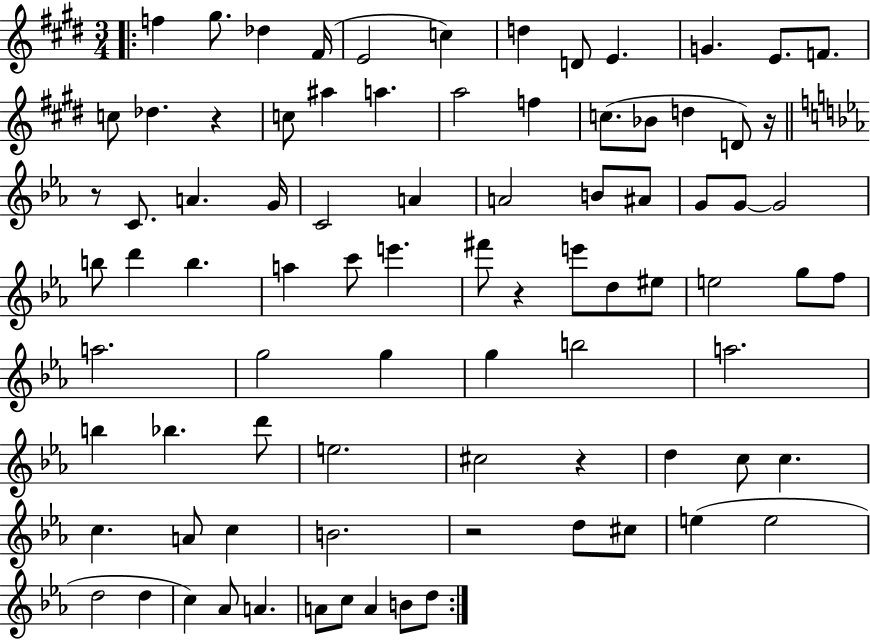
{
  \clef treble
  \numericTimeSignature
  \time 3/4
  \key e \major
  \repeat volta 2 { \bar ".|:" f''4 gis''8. des''4 fis'16( | e'2 c''4) | d''4 d'8 e'4. | g'4. e'8. f'8. | \break c''8 des''4. r4 | c''8 ais''4 a''4. | a''2 f''4 | c''8.( bes'8 d''4 d'8) r16 | \break \bar "||" \break \key ees \major r8 c'8. a'4. g'16 | c'2 a'4 | a'2 b'8 ais'8 | g'8 g'8~ g'2 | \break b''8 d'''4 b''4. | a''4 c'''8 e'''4. | fis'''8 r4 e'''8 d''8 eis''8 | e''2 g''8 f''8 | \break a''2. | g''2 g''4 | g''4 b''2 | a''2. | \break b''4 bes''4. d'''8 | e''2. | cis''2 r4 | d''4 c''8 c''4. | \break c''4. a'8 c''4 | b'2. | r2 d''8 cis''8 | e''4( e''2 | \break d''2 d''4 | c''4) aes'8 a'4. | a'8 c''8 a'4 b'8 d''8 | }
}